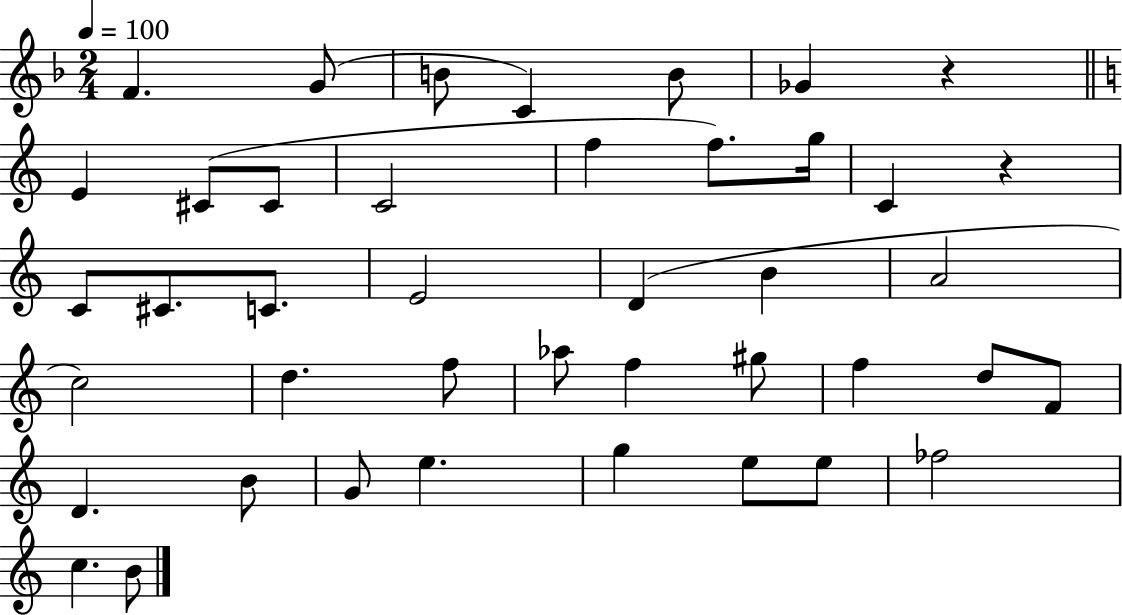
{
  \clef treble
  \numericTimeSignature
  \time 2/4
  \key f \major
  \tempo 4 = 100
  f'4. g'8( | b'8 c'4) b'8 | ges'4 r4 | \bar "||" \break \key a \minor e'4 cis'8( cis'8 | c'2 | f''4 f''8.) g''16 | c'4 r4 | \break c'8 cis'8. c'8. | e'2 | d'4( b'4 | a'2 | \break c''2) | d''4. f''8 | aes''8 f''4 gis''8 | f''4 d''8 f'8 | \break d'4. b'8 | g'8 e''4. | g''4 e''8 e''8 | fes''2 | \break c''4. b'8 | \bar "|."
}